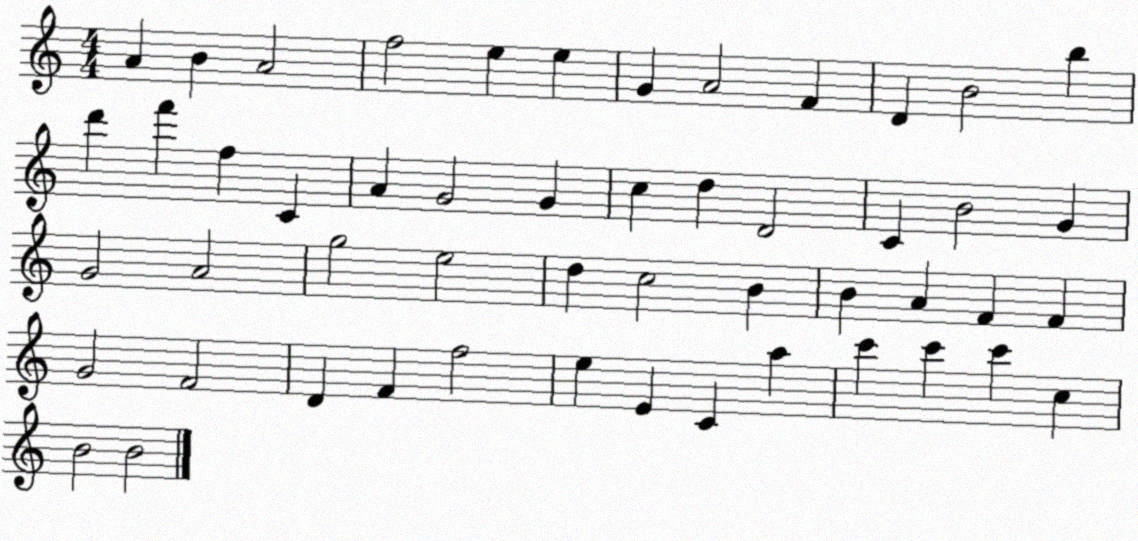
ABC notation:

X:1
T:
M:4/4
L:1/8
K:C
A2 B2 A4 | f4 e2 e2 | G2 A4 F2 | D2 B4 b2 |
d'2 f'2 f2 C2 | A2 G4 G2 | c2 d2 D4 | C2 B4 G2 |
G4 A4 | g4 e4 | d2 c4 B2 | B2 A2 F2 F2 |
G4 F4 | D2 F2 f4 | e2 E2 C2 a2 | c'2 c'2 c'2 c2 |
B4 B4 |]